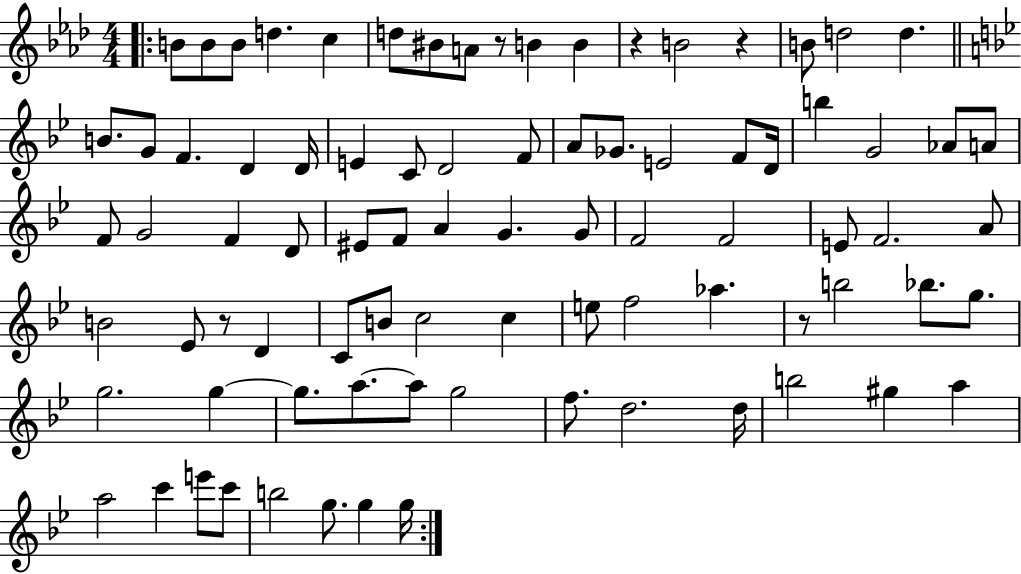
{
  \clef treble
  \numericTimeSignature
  \time 4/4
  \key aes \major
  \repeat volta 2 { \bar ".|:" b'8 b'8 b'8 d''4. c''4 | d''8 bis'8 a'8 r8 b'4 b'4 | r4 b'2 r4 | b'8 d''2 d''4. | \break \bar "||" \break \key g \minor b'8. g'8 f'4. d'4 d'16 | e'4 c'8 d'2 f'8 | a'8 ges'8. e'2 f'8 d'16 | b''4 g'2 aes'8 a'8 | \break f'8 g'2 f'4 d'8 | eis'8 f'8 a'4 g'4. g'8 | f'2 f'2 | e'8 f'2. a'8 | \break b'2 ees'8 r8 d'4 | c'8 b'8 c''2 c''4 | e''8 f''2 aes''4. | r8 b''2 bes''8. g''8. | \break g''2. g''4~ | g''8. a''8.~ a''8 g''2 | f''8. d''2. d''16 | b''2 gis''4 a''4 | \break a''2 c'''4 e'''8 c'''8 | b''2 g''8. g''4 g''16 | }
}